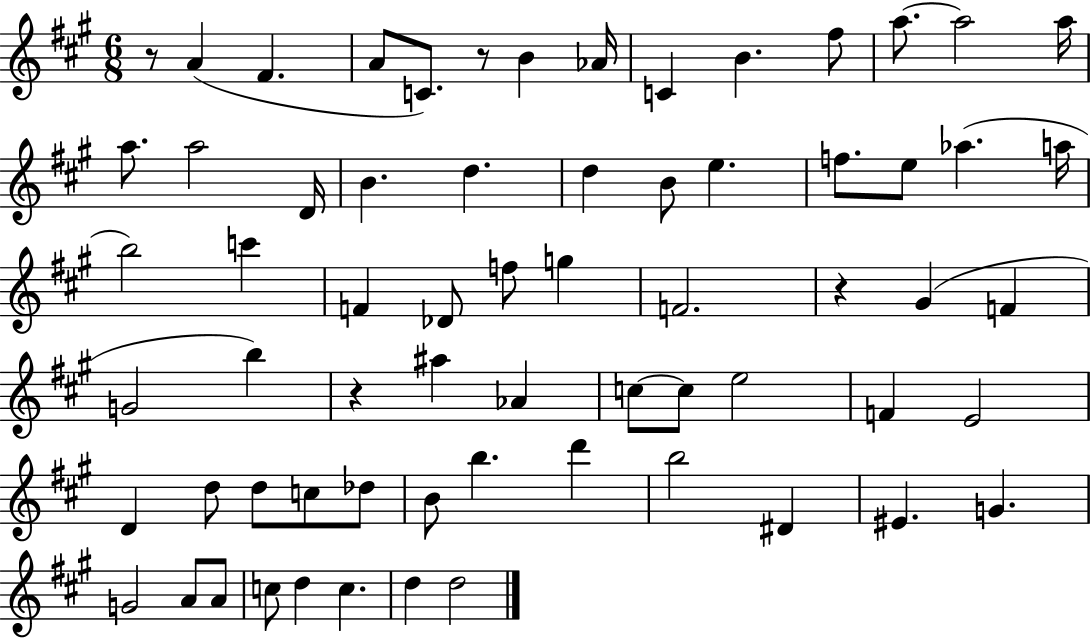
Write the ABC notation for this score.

X:1
T:
M:6/8
L:1/8
K:A
z (A2 F3 | A =C3/2) z B2 _A/2 | =C2 B3 f | a3/2- a4 a/2 |
a3/2 a4 D/2 | B3 d3 | d2 B e3 | =f3/2 e (_a3 =a/2 |
b4) =c'2 | =F2 _D =f =g2 | =F6 | z2 (G2 =F2 |
=G4 b2) | z2 ^a2 _A2 | =c- =c e4 | =F2 E4 |
D2 d d =c _d | B b3 d'2 | b4 ^D2 | ^E3 =G3 |
=G4 A A | =c d2 =c3 | d2 d4 |]